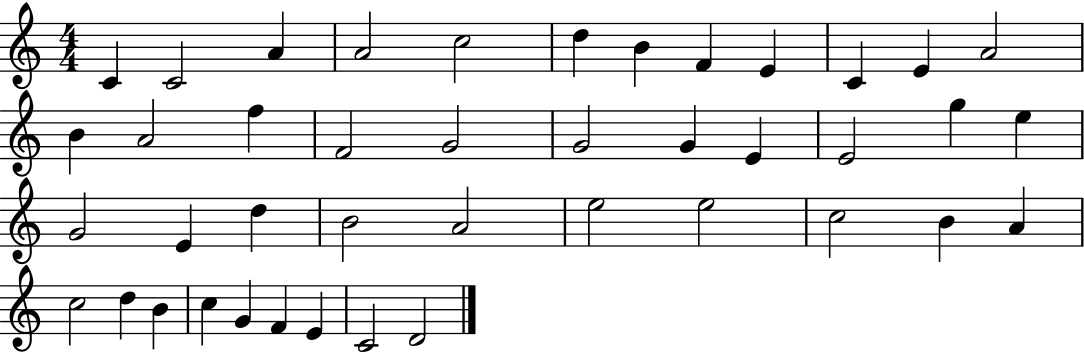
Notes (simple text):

C4/q C4/h A4/q A4/h C5/h D5/q B4/q F4/q E4/q C4/q E4/q A4/h B4/q A4/h F5/q F4/h G4/h G4/h G4/q E4/q E4/h G5/q E5/q G4/h E4/q D5/q B4/h A4/h E5/h E5/h C5/h B4/q A4/q C5/h D5/q B4/q C5/q G4/q F4/q E4/q C4/h D4/h